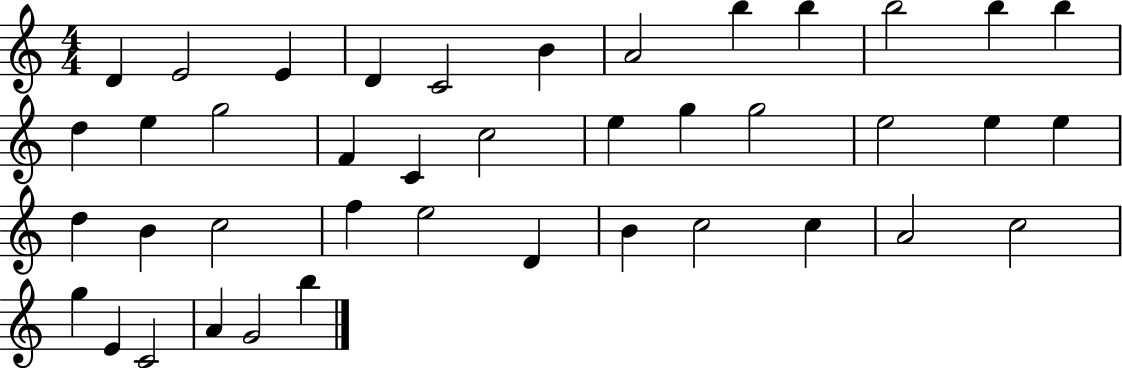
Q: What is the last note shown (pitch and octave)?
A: B5